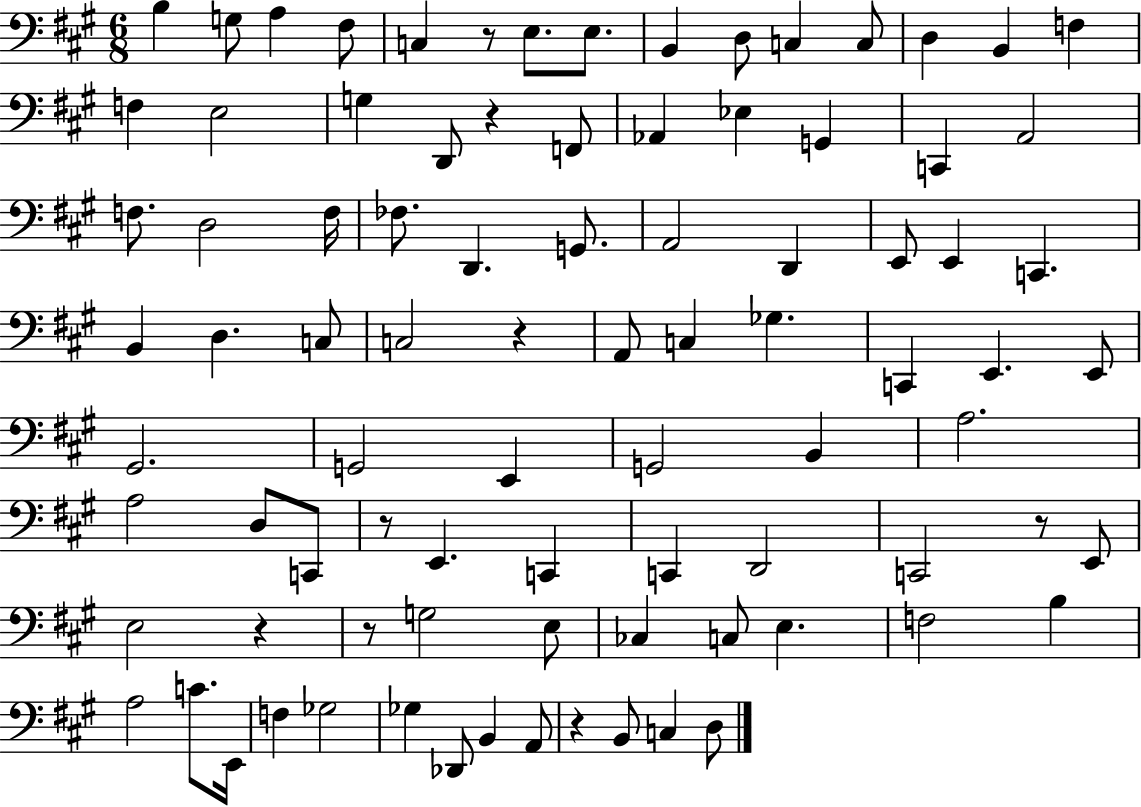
B3/q G3/e A3/q F#3/e C3/q R/e E3/e. E3/e. B2/q D3/e C3/q C3/e D3/q B2/q F3/q F3/q E3/h G3/q D2/e R/q F2/e Ab2/q Eb3/q G2/q C2/q A2/h F3/e. D3/h F3/s Fb3/e. D2/q. G2/e. A2/h D2/q E2/e E2/q C2/q. B2/q D3/q. C3/e C3/h R/q A2/e C3/q Gb3/q. C2/q E2/q. E2/e G#2/h. G2/h E2/q G2/h B2/q A3/h. A3/h D3/e C2/e R/e E2/q. C2/q C2/q D2/h C2/h R/e E2/e E3/h R/q R/e G3/h E3/e Cb3/q C3/e E3/q. F3/h B3/q A3/h C4/e. E2/s F3/q Gb3/h Gb3/q Db2/e B2/q A2/e R/q B2/e C3/q D3/e